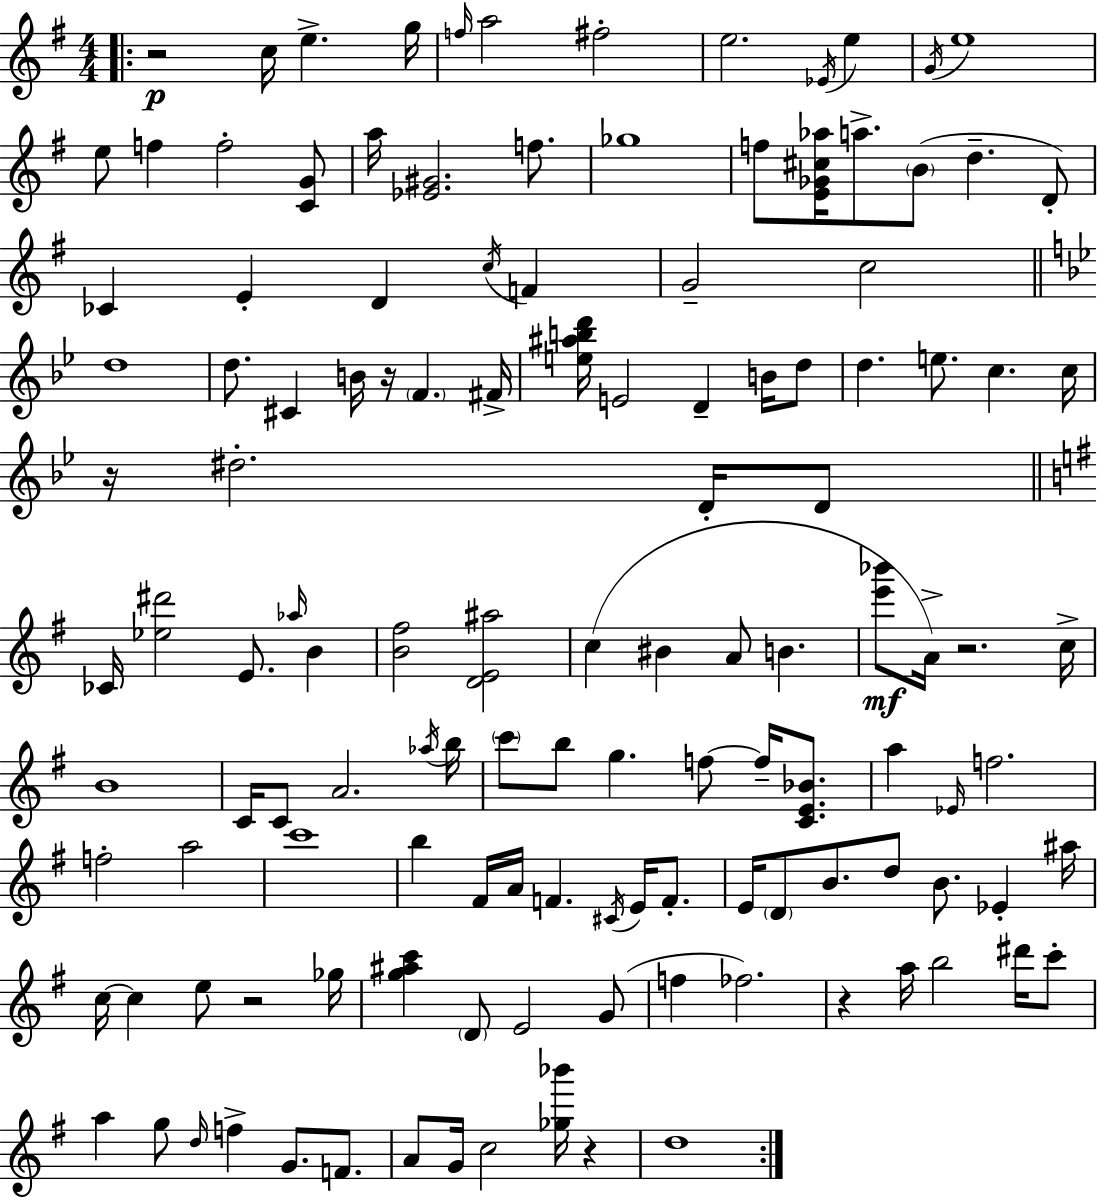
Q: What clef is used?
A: treble